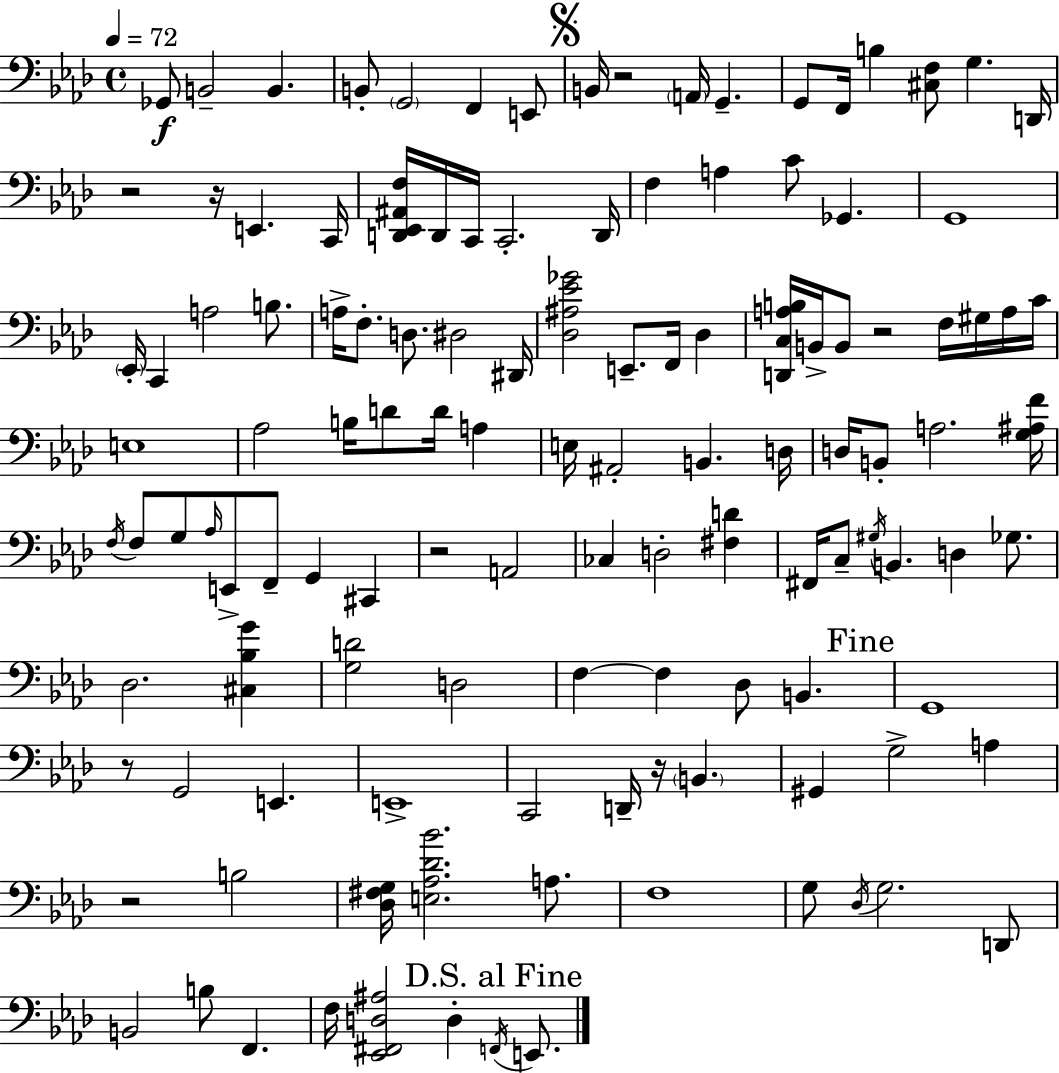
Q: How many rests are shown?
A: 8